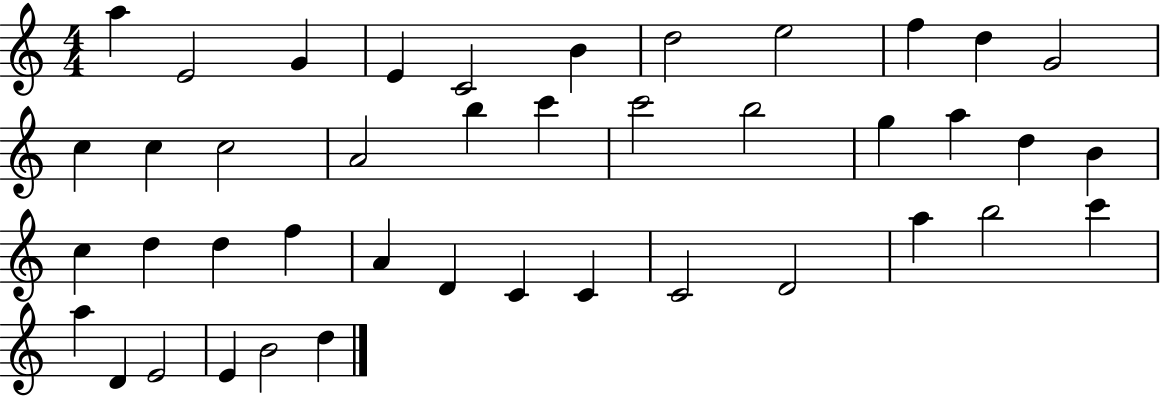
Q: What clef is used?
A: treble